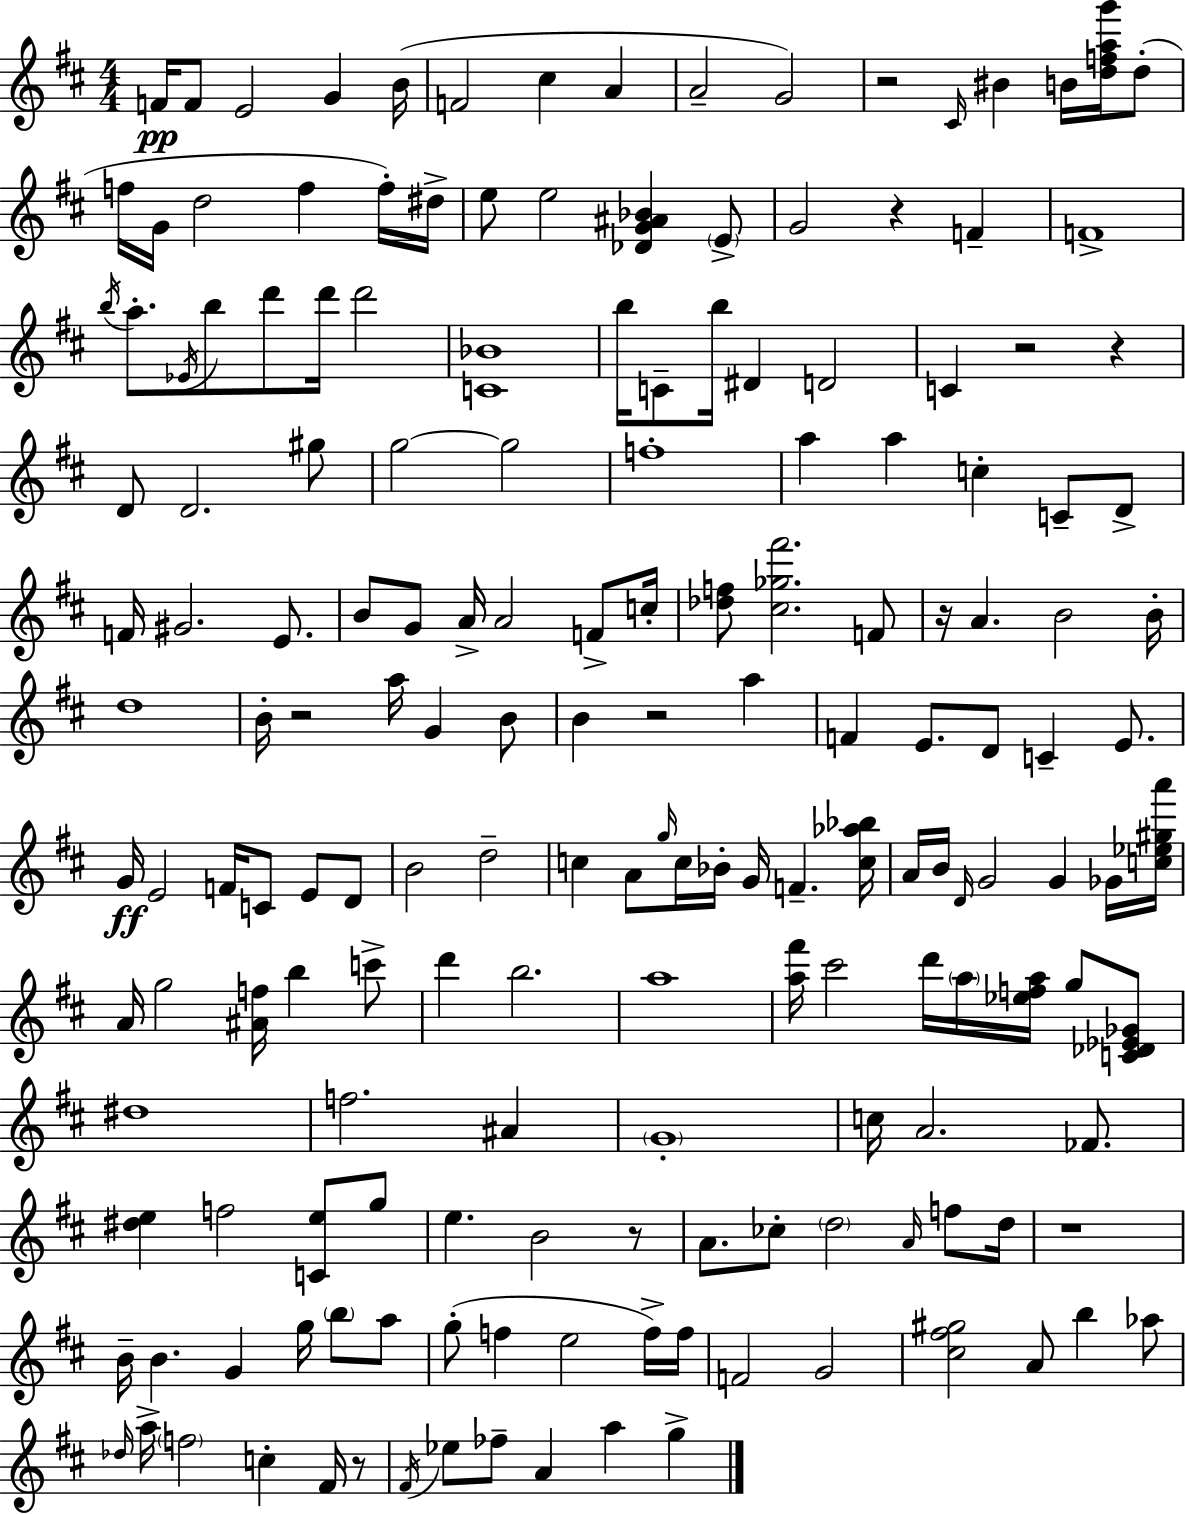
X:1
T:
M:4/4
L:1/8
K:D
!pp!=F/2 =F E4 G2 (B/2 | =F4 c2 A2 | !tenuto!A4 G4) | z4 {C/2} ^B2 =B/2 [d=fag']/2 (.d |
=f/2 G/2 d4 =f2 .=f/2) !accent!^d/2 | e e4 [_DG^A_B]2 !accent!E | G4 z2 !tenuto!=F2 | !accent!=F8 |
{/b/2} .a3/2 {/_E/2} b d' d'/2 d'4 | [=C_B]8 | b/2 !tenuto!=C b/2 ^D2 =D4 | =C2 z4 z2 |
D D6 ^g | g4- g4 | .=f8 | a2 a2 .=c2 !tenuto!=C !accent!D |
=F/2 ^G6 E3/2 | B G !accent!A/2 A4 !accent!=F .=c/2 | [_d=f] [c_g^f']6 =F | z/2 A3 B4 .B/2 |
d8 | .B/2 z4 a/2 G2 B | B2 z4 a2 | =F2 E3/2 D !tenuto!=C2 E3/2 |
!ff!G/2 E4 =F/2 =C E D | B4 !tenuto!d4 | =c2 A {g/2} =c/2 ._B/2 G/2 !tenuto!=F3 [=c_a_b]/2 | A/2 B/2 {D/2} G4 G2 _G/2 [=c_e^ga']/2 |
A/2 g4 [^A=f]/2 b2 !accent!=c' | d'2 b6 | a8 | [af']/2 c'4 d'/2 a/2 [_e=fa]/2 g [=C_D_E_G] |
^d8 | =f6 ^A2 | .G8 | =c/2 A6 _F3/2 |
[^de]2 =f4 [=Ce] g | e3 B4 z | A3/2 ._c d4 {A/2} =f d/2 | z8 |
!tenuto!B/2 B3 G2 g/2 b a | (.g =f2 e4 !accent!=f/2) =f/2 | =F4 G4 | [cf^g]4 A b2 _a |
{_d/2} !accent!a/2 =f4 .=c2 ^F/2 z | {/F/2} _e !tenuto!_f A2 a2 !accent!g2 |]